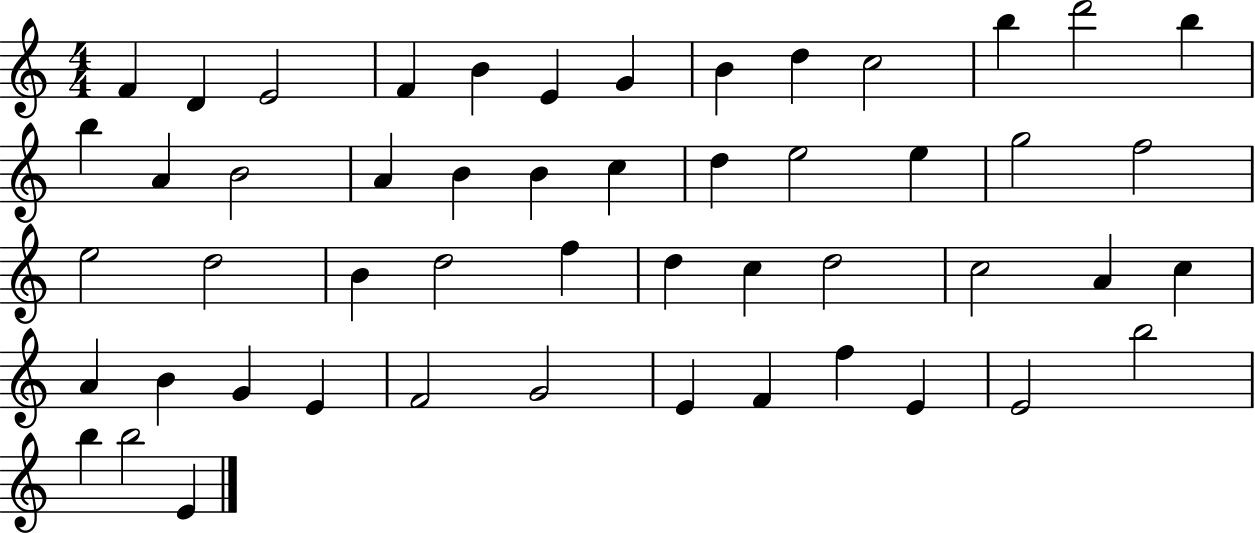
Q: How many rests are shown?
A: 0